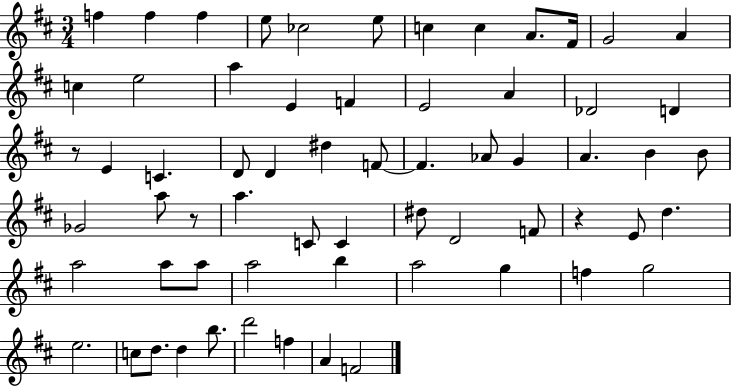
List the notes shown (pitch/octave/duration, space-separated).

F5/q F5/q F5/q E5/e Cb5/h E5/e C5/q C5/q A4/e. F#4/s G4/h A4/q C5/q E5/h A5/q E4/q F4/q E4/h A4/q Db4/h D4/q R/e E4/q C4/q. D4/e D4/q D#5/q F4/e F4/q. Ab4/e G4/q A4/q. B4/q B4/e Gb4/h A5/e R/e A5/q. C4/e C4/q D#5/e D4/h F4/e R/q E4/e D5/q. A5/h A5/e A5/e A5/h B5/q A5/h G5/q F5/q G5/h E5/h. C5/e D5/e. D5/q B5/e. D6/h F5/q A4/q F4/h